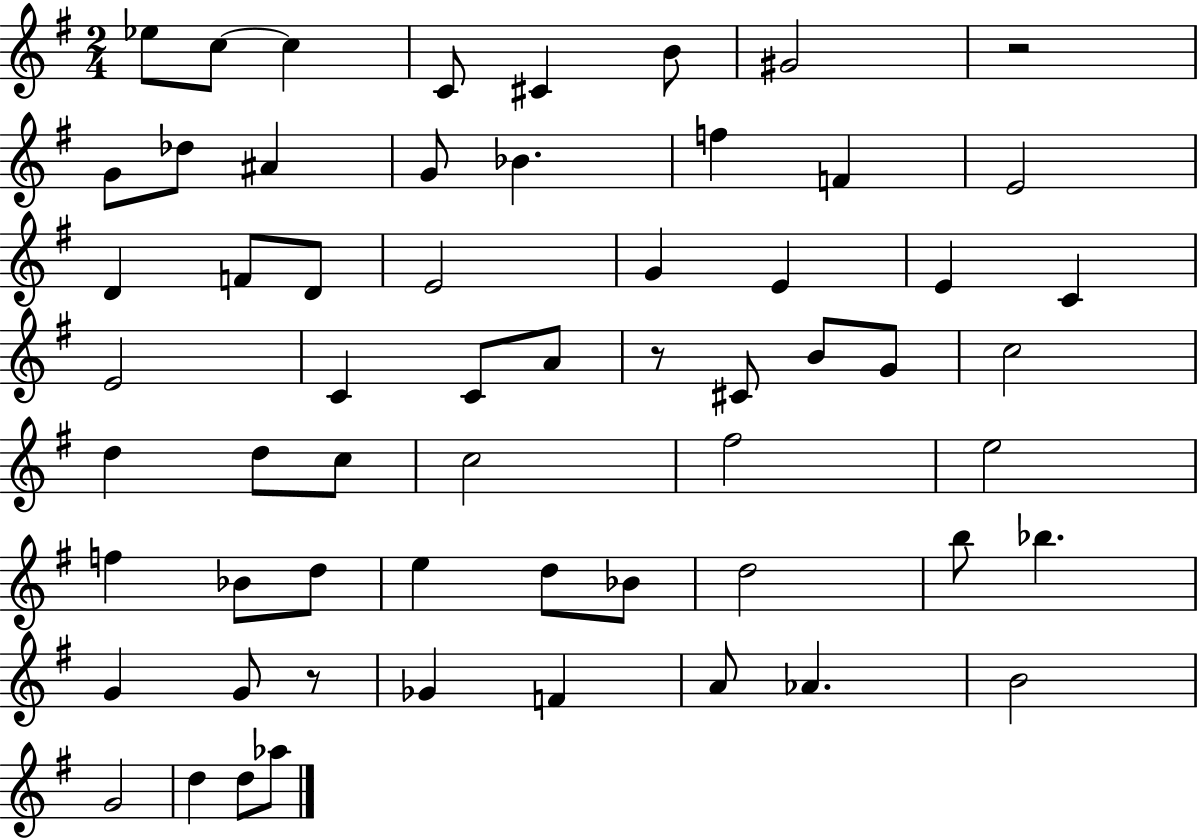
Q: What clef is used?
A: treble